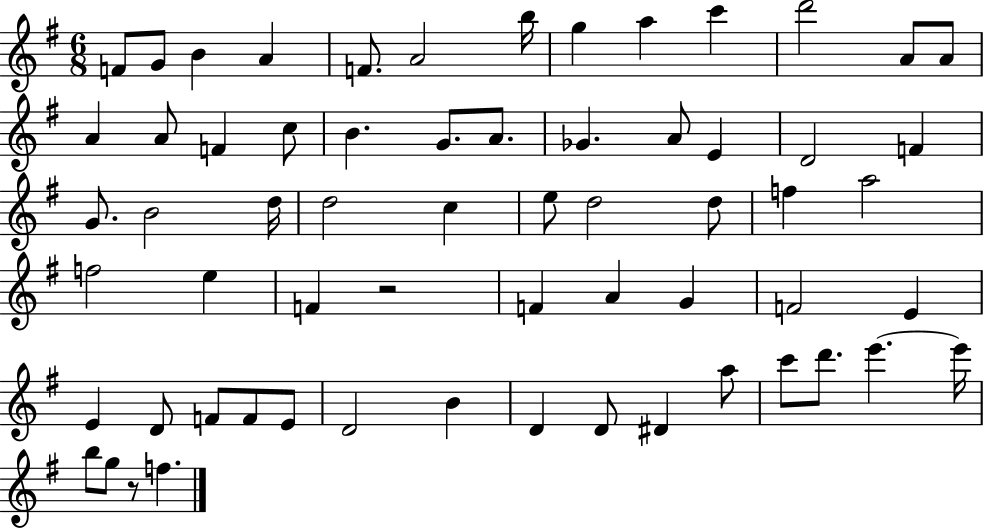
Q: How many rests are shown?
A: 2